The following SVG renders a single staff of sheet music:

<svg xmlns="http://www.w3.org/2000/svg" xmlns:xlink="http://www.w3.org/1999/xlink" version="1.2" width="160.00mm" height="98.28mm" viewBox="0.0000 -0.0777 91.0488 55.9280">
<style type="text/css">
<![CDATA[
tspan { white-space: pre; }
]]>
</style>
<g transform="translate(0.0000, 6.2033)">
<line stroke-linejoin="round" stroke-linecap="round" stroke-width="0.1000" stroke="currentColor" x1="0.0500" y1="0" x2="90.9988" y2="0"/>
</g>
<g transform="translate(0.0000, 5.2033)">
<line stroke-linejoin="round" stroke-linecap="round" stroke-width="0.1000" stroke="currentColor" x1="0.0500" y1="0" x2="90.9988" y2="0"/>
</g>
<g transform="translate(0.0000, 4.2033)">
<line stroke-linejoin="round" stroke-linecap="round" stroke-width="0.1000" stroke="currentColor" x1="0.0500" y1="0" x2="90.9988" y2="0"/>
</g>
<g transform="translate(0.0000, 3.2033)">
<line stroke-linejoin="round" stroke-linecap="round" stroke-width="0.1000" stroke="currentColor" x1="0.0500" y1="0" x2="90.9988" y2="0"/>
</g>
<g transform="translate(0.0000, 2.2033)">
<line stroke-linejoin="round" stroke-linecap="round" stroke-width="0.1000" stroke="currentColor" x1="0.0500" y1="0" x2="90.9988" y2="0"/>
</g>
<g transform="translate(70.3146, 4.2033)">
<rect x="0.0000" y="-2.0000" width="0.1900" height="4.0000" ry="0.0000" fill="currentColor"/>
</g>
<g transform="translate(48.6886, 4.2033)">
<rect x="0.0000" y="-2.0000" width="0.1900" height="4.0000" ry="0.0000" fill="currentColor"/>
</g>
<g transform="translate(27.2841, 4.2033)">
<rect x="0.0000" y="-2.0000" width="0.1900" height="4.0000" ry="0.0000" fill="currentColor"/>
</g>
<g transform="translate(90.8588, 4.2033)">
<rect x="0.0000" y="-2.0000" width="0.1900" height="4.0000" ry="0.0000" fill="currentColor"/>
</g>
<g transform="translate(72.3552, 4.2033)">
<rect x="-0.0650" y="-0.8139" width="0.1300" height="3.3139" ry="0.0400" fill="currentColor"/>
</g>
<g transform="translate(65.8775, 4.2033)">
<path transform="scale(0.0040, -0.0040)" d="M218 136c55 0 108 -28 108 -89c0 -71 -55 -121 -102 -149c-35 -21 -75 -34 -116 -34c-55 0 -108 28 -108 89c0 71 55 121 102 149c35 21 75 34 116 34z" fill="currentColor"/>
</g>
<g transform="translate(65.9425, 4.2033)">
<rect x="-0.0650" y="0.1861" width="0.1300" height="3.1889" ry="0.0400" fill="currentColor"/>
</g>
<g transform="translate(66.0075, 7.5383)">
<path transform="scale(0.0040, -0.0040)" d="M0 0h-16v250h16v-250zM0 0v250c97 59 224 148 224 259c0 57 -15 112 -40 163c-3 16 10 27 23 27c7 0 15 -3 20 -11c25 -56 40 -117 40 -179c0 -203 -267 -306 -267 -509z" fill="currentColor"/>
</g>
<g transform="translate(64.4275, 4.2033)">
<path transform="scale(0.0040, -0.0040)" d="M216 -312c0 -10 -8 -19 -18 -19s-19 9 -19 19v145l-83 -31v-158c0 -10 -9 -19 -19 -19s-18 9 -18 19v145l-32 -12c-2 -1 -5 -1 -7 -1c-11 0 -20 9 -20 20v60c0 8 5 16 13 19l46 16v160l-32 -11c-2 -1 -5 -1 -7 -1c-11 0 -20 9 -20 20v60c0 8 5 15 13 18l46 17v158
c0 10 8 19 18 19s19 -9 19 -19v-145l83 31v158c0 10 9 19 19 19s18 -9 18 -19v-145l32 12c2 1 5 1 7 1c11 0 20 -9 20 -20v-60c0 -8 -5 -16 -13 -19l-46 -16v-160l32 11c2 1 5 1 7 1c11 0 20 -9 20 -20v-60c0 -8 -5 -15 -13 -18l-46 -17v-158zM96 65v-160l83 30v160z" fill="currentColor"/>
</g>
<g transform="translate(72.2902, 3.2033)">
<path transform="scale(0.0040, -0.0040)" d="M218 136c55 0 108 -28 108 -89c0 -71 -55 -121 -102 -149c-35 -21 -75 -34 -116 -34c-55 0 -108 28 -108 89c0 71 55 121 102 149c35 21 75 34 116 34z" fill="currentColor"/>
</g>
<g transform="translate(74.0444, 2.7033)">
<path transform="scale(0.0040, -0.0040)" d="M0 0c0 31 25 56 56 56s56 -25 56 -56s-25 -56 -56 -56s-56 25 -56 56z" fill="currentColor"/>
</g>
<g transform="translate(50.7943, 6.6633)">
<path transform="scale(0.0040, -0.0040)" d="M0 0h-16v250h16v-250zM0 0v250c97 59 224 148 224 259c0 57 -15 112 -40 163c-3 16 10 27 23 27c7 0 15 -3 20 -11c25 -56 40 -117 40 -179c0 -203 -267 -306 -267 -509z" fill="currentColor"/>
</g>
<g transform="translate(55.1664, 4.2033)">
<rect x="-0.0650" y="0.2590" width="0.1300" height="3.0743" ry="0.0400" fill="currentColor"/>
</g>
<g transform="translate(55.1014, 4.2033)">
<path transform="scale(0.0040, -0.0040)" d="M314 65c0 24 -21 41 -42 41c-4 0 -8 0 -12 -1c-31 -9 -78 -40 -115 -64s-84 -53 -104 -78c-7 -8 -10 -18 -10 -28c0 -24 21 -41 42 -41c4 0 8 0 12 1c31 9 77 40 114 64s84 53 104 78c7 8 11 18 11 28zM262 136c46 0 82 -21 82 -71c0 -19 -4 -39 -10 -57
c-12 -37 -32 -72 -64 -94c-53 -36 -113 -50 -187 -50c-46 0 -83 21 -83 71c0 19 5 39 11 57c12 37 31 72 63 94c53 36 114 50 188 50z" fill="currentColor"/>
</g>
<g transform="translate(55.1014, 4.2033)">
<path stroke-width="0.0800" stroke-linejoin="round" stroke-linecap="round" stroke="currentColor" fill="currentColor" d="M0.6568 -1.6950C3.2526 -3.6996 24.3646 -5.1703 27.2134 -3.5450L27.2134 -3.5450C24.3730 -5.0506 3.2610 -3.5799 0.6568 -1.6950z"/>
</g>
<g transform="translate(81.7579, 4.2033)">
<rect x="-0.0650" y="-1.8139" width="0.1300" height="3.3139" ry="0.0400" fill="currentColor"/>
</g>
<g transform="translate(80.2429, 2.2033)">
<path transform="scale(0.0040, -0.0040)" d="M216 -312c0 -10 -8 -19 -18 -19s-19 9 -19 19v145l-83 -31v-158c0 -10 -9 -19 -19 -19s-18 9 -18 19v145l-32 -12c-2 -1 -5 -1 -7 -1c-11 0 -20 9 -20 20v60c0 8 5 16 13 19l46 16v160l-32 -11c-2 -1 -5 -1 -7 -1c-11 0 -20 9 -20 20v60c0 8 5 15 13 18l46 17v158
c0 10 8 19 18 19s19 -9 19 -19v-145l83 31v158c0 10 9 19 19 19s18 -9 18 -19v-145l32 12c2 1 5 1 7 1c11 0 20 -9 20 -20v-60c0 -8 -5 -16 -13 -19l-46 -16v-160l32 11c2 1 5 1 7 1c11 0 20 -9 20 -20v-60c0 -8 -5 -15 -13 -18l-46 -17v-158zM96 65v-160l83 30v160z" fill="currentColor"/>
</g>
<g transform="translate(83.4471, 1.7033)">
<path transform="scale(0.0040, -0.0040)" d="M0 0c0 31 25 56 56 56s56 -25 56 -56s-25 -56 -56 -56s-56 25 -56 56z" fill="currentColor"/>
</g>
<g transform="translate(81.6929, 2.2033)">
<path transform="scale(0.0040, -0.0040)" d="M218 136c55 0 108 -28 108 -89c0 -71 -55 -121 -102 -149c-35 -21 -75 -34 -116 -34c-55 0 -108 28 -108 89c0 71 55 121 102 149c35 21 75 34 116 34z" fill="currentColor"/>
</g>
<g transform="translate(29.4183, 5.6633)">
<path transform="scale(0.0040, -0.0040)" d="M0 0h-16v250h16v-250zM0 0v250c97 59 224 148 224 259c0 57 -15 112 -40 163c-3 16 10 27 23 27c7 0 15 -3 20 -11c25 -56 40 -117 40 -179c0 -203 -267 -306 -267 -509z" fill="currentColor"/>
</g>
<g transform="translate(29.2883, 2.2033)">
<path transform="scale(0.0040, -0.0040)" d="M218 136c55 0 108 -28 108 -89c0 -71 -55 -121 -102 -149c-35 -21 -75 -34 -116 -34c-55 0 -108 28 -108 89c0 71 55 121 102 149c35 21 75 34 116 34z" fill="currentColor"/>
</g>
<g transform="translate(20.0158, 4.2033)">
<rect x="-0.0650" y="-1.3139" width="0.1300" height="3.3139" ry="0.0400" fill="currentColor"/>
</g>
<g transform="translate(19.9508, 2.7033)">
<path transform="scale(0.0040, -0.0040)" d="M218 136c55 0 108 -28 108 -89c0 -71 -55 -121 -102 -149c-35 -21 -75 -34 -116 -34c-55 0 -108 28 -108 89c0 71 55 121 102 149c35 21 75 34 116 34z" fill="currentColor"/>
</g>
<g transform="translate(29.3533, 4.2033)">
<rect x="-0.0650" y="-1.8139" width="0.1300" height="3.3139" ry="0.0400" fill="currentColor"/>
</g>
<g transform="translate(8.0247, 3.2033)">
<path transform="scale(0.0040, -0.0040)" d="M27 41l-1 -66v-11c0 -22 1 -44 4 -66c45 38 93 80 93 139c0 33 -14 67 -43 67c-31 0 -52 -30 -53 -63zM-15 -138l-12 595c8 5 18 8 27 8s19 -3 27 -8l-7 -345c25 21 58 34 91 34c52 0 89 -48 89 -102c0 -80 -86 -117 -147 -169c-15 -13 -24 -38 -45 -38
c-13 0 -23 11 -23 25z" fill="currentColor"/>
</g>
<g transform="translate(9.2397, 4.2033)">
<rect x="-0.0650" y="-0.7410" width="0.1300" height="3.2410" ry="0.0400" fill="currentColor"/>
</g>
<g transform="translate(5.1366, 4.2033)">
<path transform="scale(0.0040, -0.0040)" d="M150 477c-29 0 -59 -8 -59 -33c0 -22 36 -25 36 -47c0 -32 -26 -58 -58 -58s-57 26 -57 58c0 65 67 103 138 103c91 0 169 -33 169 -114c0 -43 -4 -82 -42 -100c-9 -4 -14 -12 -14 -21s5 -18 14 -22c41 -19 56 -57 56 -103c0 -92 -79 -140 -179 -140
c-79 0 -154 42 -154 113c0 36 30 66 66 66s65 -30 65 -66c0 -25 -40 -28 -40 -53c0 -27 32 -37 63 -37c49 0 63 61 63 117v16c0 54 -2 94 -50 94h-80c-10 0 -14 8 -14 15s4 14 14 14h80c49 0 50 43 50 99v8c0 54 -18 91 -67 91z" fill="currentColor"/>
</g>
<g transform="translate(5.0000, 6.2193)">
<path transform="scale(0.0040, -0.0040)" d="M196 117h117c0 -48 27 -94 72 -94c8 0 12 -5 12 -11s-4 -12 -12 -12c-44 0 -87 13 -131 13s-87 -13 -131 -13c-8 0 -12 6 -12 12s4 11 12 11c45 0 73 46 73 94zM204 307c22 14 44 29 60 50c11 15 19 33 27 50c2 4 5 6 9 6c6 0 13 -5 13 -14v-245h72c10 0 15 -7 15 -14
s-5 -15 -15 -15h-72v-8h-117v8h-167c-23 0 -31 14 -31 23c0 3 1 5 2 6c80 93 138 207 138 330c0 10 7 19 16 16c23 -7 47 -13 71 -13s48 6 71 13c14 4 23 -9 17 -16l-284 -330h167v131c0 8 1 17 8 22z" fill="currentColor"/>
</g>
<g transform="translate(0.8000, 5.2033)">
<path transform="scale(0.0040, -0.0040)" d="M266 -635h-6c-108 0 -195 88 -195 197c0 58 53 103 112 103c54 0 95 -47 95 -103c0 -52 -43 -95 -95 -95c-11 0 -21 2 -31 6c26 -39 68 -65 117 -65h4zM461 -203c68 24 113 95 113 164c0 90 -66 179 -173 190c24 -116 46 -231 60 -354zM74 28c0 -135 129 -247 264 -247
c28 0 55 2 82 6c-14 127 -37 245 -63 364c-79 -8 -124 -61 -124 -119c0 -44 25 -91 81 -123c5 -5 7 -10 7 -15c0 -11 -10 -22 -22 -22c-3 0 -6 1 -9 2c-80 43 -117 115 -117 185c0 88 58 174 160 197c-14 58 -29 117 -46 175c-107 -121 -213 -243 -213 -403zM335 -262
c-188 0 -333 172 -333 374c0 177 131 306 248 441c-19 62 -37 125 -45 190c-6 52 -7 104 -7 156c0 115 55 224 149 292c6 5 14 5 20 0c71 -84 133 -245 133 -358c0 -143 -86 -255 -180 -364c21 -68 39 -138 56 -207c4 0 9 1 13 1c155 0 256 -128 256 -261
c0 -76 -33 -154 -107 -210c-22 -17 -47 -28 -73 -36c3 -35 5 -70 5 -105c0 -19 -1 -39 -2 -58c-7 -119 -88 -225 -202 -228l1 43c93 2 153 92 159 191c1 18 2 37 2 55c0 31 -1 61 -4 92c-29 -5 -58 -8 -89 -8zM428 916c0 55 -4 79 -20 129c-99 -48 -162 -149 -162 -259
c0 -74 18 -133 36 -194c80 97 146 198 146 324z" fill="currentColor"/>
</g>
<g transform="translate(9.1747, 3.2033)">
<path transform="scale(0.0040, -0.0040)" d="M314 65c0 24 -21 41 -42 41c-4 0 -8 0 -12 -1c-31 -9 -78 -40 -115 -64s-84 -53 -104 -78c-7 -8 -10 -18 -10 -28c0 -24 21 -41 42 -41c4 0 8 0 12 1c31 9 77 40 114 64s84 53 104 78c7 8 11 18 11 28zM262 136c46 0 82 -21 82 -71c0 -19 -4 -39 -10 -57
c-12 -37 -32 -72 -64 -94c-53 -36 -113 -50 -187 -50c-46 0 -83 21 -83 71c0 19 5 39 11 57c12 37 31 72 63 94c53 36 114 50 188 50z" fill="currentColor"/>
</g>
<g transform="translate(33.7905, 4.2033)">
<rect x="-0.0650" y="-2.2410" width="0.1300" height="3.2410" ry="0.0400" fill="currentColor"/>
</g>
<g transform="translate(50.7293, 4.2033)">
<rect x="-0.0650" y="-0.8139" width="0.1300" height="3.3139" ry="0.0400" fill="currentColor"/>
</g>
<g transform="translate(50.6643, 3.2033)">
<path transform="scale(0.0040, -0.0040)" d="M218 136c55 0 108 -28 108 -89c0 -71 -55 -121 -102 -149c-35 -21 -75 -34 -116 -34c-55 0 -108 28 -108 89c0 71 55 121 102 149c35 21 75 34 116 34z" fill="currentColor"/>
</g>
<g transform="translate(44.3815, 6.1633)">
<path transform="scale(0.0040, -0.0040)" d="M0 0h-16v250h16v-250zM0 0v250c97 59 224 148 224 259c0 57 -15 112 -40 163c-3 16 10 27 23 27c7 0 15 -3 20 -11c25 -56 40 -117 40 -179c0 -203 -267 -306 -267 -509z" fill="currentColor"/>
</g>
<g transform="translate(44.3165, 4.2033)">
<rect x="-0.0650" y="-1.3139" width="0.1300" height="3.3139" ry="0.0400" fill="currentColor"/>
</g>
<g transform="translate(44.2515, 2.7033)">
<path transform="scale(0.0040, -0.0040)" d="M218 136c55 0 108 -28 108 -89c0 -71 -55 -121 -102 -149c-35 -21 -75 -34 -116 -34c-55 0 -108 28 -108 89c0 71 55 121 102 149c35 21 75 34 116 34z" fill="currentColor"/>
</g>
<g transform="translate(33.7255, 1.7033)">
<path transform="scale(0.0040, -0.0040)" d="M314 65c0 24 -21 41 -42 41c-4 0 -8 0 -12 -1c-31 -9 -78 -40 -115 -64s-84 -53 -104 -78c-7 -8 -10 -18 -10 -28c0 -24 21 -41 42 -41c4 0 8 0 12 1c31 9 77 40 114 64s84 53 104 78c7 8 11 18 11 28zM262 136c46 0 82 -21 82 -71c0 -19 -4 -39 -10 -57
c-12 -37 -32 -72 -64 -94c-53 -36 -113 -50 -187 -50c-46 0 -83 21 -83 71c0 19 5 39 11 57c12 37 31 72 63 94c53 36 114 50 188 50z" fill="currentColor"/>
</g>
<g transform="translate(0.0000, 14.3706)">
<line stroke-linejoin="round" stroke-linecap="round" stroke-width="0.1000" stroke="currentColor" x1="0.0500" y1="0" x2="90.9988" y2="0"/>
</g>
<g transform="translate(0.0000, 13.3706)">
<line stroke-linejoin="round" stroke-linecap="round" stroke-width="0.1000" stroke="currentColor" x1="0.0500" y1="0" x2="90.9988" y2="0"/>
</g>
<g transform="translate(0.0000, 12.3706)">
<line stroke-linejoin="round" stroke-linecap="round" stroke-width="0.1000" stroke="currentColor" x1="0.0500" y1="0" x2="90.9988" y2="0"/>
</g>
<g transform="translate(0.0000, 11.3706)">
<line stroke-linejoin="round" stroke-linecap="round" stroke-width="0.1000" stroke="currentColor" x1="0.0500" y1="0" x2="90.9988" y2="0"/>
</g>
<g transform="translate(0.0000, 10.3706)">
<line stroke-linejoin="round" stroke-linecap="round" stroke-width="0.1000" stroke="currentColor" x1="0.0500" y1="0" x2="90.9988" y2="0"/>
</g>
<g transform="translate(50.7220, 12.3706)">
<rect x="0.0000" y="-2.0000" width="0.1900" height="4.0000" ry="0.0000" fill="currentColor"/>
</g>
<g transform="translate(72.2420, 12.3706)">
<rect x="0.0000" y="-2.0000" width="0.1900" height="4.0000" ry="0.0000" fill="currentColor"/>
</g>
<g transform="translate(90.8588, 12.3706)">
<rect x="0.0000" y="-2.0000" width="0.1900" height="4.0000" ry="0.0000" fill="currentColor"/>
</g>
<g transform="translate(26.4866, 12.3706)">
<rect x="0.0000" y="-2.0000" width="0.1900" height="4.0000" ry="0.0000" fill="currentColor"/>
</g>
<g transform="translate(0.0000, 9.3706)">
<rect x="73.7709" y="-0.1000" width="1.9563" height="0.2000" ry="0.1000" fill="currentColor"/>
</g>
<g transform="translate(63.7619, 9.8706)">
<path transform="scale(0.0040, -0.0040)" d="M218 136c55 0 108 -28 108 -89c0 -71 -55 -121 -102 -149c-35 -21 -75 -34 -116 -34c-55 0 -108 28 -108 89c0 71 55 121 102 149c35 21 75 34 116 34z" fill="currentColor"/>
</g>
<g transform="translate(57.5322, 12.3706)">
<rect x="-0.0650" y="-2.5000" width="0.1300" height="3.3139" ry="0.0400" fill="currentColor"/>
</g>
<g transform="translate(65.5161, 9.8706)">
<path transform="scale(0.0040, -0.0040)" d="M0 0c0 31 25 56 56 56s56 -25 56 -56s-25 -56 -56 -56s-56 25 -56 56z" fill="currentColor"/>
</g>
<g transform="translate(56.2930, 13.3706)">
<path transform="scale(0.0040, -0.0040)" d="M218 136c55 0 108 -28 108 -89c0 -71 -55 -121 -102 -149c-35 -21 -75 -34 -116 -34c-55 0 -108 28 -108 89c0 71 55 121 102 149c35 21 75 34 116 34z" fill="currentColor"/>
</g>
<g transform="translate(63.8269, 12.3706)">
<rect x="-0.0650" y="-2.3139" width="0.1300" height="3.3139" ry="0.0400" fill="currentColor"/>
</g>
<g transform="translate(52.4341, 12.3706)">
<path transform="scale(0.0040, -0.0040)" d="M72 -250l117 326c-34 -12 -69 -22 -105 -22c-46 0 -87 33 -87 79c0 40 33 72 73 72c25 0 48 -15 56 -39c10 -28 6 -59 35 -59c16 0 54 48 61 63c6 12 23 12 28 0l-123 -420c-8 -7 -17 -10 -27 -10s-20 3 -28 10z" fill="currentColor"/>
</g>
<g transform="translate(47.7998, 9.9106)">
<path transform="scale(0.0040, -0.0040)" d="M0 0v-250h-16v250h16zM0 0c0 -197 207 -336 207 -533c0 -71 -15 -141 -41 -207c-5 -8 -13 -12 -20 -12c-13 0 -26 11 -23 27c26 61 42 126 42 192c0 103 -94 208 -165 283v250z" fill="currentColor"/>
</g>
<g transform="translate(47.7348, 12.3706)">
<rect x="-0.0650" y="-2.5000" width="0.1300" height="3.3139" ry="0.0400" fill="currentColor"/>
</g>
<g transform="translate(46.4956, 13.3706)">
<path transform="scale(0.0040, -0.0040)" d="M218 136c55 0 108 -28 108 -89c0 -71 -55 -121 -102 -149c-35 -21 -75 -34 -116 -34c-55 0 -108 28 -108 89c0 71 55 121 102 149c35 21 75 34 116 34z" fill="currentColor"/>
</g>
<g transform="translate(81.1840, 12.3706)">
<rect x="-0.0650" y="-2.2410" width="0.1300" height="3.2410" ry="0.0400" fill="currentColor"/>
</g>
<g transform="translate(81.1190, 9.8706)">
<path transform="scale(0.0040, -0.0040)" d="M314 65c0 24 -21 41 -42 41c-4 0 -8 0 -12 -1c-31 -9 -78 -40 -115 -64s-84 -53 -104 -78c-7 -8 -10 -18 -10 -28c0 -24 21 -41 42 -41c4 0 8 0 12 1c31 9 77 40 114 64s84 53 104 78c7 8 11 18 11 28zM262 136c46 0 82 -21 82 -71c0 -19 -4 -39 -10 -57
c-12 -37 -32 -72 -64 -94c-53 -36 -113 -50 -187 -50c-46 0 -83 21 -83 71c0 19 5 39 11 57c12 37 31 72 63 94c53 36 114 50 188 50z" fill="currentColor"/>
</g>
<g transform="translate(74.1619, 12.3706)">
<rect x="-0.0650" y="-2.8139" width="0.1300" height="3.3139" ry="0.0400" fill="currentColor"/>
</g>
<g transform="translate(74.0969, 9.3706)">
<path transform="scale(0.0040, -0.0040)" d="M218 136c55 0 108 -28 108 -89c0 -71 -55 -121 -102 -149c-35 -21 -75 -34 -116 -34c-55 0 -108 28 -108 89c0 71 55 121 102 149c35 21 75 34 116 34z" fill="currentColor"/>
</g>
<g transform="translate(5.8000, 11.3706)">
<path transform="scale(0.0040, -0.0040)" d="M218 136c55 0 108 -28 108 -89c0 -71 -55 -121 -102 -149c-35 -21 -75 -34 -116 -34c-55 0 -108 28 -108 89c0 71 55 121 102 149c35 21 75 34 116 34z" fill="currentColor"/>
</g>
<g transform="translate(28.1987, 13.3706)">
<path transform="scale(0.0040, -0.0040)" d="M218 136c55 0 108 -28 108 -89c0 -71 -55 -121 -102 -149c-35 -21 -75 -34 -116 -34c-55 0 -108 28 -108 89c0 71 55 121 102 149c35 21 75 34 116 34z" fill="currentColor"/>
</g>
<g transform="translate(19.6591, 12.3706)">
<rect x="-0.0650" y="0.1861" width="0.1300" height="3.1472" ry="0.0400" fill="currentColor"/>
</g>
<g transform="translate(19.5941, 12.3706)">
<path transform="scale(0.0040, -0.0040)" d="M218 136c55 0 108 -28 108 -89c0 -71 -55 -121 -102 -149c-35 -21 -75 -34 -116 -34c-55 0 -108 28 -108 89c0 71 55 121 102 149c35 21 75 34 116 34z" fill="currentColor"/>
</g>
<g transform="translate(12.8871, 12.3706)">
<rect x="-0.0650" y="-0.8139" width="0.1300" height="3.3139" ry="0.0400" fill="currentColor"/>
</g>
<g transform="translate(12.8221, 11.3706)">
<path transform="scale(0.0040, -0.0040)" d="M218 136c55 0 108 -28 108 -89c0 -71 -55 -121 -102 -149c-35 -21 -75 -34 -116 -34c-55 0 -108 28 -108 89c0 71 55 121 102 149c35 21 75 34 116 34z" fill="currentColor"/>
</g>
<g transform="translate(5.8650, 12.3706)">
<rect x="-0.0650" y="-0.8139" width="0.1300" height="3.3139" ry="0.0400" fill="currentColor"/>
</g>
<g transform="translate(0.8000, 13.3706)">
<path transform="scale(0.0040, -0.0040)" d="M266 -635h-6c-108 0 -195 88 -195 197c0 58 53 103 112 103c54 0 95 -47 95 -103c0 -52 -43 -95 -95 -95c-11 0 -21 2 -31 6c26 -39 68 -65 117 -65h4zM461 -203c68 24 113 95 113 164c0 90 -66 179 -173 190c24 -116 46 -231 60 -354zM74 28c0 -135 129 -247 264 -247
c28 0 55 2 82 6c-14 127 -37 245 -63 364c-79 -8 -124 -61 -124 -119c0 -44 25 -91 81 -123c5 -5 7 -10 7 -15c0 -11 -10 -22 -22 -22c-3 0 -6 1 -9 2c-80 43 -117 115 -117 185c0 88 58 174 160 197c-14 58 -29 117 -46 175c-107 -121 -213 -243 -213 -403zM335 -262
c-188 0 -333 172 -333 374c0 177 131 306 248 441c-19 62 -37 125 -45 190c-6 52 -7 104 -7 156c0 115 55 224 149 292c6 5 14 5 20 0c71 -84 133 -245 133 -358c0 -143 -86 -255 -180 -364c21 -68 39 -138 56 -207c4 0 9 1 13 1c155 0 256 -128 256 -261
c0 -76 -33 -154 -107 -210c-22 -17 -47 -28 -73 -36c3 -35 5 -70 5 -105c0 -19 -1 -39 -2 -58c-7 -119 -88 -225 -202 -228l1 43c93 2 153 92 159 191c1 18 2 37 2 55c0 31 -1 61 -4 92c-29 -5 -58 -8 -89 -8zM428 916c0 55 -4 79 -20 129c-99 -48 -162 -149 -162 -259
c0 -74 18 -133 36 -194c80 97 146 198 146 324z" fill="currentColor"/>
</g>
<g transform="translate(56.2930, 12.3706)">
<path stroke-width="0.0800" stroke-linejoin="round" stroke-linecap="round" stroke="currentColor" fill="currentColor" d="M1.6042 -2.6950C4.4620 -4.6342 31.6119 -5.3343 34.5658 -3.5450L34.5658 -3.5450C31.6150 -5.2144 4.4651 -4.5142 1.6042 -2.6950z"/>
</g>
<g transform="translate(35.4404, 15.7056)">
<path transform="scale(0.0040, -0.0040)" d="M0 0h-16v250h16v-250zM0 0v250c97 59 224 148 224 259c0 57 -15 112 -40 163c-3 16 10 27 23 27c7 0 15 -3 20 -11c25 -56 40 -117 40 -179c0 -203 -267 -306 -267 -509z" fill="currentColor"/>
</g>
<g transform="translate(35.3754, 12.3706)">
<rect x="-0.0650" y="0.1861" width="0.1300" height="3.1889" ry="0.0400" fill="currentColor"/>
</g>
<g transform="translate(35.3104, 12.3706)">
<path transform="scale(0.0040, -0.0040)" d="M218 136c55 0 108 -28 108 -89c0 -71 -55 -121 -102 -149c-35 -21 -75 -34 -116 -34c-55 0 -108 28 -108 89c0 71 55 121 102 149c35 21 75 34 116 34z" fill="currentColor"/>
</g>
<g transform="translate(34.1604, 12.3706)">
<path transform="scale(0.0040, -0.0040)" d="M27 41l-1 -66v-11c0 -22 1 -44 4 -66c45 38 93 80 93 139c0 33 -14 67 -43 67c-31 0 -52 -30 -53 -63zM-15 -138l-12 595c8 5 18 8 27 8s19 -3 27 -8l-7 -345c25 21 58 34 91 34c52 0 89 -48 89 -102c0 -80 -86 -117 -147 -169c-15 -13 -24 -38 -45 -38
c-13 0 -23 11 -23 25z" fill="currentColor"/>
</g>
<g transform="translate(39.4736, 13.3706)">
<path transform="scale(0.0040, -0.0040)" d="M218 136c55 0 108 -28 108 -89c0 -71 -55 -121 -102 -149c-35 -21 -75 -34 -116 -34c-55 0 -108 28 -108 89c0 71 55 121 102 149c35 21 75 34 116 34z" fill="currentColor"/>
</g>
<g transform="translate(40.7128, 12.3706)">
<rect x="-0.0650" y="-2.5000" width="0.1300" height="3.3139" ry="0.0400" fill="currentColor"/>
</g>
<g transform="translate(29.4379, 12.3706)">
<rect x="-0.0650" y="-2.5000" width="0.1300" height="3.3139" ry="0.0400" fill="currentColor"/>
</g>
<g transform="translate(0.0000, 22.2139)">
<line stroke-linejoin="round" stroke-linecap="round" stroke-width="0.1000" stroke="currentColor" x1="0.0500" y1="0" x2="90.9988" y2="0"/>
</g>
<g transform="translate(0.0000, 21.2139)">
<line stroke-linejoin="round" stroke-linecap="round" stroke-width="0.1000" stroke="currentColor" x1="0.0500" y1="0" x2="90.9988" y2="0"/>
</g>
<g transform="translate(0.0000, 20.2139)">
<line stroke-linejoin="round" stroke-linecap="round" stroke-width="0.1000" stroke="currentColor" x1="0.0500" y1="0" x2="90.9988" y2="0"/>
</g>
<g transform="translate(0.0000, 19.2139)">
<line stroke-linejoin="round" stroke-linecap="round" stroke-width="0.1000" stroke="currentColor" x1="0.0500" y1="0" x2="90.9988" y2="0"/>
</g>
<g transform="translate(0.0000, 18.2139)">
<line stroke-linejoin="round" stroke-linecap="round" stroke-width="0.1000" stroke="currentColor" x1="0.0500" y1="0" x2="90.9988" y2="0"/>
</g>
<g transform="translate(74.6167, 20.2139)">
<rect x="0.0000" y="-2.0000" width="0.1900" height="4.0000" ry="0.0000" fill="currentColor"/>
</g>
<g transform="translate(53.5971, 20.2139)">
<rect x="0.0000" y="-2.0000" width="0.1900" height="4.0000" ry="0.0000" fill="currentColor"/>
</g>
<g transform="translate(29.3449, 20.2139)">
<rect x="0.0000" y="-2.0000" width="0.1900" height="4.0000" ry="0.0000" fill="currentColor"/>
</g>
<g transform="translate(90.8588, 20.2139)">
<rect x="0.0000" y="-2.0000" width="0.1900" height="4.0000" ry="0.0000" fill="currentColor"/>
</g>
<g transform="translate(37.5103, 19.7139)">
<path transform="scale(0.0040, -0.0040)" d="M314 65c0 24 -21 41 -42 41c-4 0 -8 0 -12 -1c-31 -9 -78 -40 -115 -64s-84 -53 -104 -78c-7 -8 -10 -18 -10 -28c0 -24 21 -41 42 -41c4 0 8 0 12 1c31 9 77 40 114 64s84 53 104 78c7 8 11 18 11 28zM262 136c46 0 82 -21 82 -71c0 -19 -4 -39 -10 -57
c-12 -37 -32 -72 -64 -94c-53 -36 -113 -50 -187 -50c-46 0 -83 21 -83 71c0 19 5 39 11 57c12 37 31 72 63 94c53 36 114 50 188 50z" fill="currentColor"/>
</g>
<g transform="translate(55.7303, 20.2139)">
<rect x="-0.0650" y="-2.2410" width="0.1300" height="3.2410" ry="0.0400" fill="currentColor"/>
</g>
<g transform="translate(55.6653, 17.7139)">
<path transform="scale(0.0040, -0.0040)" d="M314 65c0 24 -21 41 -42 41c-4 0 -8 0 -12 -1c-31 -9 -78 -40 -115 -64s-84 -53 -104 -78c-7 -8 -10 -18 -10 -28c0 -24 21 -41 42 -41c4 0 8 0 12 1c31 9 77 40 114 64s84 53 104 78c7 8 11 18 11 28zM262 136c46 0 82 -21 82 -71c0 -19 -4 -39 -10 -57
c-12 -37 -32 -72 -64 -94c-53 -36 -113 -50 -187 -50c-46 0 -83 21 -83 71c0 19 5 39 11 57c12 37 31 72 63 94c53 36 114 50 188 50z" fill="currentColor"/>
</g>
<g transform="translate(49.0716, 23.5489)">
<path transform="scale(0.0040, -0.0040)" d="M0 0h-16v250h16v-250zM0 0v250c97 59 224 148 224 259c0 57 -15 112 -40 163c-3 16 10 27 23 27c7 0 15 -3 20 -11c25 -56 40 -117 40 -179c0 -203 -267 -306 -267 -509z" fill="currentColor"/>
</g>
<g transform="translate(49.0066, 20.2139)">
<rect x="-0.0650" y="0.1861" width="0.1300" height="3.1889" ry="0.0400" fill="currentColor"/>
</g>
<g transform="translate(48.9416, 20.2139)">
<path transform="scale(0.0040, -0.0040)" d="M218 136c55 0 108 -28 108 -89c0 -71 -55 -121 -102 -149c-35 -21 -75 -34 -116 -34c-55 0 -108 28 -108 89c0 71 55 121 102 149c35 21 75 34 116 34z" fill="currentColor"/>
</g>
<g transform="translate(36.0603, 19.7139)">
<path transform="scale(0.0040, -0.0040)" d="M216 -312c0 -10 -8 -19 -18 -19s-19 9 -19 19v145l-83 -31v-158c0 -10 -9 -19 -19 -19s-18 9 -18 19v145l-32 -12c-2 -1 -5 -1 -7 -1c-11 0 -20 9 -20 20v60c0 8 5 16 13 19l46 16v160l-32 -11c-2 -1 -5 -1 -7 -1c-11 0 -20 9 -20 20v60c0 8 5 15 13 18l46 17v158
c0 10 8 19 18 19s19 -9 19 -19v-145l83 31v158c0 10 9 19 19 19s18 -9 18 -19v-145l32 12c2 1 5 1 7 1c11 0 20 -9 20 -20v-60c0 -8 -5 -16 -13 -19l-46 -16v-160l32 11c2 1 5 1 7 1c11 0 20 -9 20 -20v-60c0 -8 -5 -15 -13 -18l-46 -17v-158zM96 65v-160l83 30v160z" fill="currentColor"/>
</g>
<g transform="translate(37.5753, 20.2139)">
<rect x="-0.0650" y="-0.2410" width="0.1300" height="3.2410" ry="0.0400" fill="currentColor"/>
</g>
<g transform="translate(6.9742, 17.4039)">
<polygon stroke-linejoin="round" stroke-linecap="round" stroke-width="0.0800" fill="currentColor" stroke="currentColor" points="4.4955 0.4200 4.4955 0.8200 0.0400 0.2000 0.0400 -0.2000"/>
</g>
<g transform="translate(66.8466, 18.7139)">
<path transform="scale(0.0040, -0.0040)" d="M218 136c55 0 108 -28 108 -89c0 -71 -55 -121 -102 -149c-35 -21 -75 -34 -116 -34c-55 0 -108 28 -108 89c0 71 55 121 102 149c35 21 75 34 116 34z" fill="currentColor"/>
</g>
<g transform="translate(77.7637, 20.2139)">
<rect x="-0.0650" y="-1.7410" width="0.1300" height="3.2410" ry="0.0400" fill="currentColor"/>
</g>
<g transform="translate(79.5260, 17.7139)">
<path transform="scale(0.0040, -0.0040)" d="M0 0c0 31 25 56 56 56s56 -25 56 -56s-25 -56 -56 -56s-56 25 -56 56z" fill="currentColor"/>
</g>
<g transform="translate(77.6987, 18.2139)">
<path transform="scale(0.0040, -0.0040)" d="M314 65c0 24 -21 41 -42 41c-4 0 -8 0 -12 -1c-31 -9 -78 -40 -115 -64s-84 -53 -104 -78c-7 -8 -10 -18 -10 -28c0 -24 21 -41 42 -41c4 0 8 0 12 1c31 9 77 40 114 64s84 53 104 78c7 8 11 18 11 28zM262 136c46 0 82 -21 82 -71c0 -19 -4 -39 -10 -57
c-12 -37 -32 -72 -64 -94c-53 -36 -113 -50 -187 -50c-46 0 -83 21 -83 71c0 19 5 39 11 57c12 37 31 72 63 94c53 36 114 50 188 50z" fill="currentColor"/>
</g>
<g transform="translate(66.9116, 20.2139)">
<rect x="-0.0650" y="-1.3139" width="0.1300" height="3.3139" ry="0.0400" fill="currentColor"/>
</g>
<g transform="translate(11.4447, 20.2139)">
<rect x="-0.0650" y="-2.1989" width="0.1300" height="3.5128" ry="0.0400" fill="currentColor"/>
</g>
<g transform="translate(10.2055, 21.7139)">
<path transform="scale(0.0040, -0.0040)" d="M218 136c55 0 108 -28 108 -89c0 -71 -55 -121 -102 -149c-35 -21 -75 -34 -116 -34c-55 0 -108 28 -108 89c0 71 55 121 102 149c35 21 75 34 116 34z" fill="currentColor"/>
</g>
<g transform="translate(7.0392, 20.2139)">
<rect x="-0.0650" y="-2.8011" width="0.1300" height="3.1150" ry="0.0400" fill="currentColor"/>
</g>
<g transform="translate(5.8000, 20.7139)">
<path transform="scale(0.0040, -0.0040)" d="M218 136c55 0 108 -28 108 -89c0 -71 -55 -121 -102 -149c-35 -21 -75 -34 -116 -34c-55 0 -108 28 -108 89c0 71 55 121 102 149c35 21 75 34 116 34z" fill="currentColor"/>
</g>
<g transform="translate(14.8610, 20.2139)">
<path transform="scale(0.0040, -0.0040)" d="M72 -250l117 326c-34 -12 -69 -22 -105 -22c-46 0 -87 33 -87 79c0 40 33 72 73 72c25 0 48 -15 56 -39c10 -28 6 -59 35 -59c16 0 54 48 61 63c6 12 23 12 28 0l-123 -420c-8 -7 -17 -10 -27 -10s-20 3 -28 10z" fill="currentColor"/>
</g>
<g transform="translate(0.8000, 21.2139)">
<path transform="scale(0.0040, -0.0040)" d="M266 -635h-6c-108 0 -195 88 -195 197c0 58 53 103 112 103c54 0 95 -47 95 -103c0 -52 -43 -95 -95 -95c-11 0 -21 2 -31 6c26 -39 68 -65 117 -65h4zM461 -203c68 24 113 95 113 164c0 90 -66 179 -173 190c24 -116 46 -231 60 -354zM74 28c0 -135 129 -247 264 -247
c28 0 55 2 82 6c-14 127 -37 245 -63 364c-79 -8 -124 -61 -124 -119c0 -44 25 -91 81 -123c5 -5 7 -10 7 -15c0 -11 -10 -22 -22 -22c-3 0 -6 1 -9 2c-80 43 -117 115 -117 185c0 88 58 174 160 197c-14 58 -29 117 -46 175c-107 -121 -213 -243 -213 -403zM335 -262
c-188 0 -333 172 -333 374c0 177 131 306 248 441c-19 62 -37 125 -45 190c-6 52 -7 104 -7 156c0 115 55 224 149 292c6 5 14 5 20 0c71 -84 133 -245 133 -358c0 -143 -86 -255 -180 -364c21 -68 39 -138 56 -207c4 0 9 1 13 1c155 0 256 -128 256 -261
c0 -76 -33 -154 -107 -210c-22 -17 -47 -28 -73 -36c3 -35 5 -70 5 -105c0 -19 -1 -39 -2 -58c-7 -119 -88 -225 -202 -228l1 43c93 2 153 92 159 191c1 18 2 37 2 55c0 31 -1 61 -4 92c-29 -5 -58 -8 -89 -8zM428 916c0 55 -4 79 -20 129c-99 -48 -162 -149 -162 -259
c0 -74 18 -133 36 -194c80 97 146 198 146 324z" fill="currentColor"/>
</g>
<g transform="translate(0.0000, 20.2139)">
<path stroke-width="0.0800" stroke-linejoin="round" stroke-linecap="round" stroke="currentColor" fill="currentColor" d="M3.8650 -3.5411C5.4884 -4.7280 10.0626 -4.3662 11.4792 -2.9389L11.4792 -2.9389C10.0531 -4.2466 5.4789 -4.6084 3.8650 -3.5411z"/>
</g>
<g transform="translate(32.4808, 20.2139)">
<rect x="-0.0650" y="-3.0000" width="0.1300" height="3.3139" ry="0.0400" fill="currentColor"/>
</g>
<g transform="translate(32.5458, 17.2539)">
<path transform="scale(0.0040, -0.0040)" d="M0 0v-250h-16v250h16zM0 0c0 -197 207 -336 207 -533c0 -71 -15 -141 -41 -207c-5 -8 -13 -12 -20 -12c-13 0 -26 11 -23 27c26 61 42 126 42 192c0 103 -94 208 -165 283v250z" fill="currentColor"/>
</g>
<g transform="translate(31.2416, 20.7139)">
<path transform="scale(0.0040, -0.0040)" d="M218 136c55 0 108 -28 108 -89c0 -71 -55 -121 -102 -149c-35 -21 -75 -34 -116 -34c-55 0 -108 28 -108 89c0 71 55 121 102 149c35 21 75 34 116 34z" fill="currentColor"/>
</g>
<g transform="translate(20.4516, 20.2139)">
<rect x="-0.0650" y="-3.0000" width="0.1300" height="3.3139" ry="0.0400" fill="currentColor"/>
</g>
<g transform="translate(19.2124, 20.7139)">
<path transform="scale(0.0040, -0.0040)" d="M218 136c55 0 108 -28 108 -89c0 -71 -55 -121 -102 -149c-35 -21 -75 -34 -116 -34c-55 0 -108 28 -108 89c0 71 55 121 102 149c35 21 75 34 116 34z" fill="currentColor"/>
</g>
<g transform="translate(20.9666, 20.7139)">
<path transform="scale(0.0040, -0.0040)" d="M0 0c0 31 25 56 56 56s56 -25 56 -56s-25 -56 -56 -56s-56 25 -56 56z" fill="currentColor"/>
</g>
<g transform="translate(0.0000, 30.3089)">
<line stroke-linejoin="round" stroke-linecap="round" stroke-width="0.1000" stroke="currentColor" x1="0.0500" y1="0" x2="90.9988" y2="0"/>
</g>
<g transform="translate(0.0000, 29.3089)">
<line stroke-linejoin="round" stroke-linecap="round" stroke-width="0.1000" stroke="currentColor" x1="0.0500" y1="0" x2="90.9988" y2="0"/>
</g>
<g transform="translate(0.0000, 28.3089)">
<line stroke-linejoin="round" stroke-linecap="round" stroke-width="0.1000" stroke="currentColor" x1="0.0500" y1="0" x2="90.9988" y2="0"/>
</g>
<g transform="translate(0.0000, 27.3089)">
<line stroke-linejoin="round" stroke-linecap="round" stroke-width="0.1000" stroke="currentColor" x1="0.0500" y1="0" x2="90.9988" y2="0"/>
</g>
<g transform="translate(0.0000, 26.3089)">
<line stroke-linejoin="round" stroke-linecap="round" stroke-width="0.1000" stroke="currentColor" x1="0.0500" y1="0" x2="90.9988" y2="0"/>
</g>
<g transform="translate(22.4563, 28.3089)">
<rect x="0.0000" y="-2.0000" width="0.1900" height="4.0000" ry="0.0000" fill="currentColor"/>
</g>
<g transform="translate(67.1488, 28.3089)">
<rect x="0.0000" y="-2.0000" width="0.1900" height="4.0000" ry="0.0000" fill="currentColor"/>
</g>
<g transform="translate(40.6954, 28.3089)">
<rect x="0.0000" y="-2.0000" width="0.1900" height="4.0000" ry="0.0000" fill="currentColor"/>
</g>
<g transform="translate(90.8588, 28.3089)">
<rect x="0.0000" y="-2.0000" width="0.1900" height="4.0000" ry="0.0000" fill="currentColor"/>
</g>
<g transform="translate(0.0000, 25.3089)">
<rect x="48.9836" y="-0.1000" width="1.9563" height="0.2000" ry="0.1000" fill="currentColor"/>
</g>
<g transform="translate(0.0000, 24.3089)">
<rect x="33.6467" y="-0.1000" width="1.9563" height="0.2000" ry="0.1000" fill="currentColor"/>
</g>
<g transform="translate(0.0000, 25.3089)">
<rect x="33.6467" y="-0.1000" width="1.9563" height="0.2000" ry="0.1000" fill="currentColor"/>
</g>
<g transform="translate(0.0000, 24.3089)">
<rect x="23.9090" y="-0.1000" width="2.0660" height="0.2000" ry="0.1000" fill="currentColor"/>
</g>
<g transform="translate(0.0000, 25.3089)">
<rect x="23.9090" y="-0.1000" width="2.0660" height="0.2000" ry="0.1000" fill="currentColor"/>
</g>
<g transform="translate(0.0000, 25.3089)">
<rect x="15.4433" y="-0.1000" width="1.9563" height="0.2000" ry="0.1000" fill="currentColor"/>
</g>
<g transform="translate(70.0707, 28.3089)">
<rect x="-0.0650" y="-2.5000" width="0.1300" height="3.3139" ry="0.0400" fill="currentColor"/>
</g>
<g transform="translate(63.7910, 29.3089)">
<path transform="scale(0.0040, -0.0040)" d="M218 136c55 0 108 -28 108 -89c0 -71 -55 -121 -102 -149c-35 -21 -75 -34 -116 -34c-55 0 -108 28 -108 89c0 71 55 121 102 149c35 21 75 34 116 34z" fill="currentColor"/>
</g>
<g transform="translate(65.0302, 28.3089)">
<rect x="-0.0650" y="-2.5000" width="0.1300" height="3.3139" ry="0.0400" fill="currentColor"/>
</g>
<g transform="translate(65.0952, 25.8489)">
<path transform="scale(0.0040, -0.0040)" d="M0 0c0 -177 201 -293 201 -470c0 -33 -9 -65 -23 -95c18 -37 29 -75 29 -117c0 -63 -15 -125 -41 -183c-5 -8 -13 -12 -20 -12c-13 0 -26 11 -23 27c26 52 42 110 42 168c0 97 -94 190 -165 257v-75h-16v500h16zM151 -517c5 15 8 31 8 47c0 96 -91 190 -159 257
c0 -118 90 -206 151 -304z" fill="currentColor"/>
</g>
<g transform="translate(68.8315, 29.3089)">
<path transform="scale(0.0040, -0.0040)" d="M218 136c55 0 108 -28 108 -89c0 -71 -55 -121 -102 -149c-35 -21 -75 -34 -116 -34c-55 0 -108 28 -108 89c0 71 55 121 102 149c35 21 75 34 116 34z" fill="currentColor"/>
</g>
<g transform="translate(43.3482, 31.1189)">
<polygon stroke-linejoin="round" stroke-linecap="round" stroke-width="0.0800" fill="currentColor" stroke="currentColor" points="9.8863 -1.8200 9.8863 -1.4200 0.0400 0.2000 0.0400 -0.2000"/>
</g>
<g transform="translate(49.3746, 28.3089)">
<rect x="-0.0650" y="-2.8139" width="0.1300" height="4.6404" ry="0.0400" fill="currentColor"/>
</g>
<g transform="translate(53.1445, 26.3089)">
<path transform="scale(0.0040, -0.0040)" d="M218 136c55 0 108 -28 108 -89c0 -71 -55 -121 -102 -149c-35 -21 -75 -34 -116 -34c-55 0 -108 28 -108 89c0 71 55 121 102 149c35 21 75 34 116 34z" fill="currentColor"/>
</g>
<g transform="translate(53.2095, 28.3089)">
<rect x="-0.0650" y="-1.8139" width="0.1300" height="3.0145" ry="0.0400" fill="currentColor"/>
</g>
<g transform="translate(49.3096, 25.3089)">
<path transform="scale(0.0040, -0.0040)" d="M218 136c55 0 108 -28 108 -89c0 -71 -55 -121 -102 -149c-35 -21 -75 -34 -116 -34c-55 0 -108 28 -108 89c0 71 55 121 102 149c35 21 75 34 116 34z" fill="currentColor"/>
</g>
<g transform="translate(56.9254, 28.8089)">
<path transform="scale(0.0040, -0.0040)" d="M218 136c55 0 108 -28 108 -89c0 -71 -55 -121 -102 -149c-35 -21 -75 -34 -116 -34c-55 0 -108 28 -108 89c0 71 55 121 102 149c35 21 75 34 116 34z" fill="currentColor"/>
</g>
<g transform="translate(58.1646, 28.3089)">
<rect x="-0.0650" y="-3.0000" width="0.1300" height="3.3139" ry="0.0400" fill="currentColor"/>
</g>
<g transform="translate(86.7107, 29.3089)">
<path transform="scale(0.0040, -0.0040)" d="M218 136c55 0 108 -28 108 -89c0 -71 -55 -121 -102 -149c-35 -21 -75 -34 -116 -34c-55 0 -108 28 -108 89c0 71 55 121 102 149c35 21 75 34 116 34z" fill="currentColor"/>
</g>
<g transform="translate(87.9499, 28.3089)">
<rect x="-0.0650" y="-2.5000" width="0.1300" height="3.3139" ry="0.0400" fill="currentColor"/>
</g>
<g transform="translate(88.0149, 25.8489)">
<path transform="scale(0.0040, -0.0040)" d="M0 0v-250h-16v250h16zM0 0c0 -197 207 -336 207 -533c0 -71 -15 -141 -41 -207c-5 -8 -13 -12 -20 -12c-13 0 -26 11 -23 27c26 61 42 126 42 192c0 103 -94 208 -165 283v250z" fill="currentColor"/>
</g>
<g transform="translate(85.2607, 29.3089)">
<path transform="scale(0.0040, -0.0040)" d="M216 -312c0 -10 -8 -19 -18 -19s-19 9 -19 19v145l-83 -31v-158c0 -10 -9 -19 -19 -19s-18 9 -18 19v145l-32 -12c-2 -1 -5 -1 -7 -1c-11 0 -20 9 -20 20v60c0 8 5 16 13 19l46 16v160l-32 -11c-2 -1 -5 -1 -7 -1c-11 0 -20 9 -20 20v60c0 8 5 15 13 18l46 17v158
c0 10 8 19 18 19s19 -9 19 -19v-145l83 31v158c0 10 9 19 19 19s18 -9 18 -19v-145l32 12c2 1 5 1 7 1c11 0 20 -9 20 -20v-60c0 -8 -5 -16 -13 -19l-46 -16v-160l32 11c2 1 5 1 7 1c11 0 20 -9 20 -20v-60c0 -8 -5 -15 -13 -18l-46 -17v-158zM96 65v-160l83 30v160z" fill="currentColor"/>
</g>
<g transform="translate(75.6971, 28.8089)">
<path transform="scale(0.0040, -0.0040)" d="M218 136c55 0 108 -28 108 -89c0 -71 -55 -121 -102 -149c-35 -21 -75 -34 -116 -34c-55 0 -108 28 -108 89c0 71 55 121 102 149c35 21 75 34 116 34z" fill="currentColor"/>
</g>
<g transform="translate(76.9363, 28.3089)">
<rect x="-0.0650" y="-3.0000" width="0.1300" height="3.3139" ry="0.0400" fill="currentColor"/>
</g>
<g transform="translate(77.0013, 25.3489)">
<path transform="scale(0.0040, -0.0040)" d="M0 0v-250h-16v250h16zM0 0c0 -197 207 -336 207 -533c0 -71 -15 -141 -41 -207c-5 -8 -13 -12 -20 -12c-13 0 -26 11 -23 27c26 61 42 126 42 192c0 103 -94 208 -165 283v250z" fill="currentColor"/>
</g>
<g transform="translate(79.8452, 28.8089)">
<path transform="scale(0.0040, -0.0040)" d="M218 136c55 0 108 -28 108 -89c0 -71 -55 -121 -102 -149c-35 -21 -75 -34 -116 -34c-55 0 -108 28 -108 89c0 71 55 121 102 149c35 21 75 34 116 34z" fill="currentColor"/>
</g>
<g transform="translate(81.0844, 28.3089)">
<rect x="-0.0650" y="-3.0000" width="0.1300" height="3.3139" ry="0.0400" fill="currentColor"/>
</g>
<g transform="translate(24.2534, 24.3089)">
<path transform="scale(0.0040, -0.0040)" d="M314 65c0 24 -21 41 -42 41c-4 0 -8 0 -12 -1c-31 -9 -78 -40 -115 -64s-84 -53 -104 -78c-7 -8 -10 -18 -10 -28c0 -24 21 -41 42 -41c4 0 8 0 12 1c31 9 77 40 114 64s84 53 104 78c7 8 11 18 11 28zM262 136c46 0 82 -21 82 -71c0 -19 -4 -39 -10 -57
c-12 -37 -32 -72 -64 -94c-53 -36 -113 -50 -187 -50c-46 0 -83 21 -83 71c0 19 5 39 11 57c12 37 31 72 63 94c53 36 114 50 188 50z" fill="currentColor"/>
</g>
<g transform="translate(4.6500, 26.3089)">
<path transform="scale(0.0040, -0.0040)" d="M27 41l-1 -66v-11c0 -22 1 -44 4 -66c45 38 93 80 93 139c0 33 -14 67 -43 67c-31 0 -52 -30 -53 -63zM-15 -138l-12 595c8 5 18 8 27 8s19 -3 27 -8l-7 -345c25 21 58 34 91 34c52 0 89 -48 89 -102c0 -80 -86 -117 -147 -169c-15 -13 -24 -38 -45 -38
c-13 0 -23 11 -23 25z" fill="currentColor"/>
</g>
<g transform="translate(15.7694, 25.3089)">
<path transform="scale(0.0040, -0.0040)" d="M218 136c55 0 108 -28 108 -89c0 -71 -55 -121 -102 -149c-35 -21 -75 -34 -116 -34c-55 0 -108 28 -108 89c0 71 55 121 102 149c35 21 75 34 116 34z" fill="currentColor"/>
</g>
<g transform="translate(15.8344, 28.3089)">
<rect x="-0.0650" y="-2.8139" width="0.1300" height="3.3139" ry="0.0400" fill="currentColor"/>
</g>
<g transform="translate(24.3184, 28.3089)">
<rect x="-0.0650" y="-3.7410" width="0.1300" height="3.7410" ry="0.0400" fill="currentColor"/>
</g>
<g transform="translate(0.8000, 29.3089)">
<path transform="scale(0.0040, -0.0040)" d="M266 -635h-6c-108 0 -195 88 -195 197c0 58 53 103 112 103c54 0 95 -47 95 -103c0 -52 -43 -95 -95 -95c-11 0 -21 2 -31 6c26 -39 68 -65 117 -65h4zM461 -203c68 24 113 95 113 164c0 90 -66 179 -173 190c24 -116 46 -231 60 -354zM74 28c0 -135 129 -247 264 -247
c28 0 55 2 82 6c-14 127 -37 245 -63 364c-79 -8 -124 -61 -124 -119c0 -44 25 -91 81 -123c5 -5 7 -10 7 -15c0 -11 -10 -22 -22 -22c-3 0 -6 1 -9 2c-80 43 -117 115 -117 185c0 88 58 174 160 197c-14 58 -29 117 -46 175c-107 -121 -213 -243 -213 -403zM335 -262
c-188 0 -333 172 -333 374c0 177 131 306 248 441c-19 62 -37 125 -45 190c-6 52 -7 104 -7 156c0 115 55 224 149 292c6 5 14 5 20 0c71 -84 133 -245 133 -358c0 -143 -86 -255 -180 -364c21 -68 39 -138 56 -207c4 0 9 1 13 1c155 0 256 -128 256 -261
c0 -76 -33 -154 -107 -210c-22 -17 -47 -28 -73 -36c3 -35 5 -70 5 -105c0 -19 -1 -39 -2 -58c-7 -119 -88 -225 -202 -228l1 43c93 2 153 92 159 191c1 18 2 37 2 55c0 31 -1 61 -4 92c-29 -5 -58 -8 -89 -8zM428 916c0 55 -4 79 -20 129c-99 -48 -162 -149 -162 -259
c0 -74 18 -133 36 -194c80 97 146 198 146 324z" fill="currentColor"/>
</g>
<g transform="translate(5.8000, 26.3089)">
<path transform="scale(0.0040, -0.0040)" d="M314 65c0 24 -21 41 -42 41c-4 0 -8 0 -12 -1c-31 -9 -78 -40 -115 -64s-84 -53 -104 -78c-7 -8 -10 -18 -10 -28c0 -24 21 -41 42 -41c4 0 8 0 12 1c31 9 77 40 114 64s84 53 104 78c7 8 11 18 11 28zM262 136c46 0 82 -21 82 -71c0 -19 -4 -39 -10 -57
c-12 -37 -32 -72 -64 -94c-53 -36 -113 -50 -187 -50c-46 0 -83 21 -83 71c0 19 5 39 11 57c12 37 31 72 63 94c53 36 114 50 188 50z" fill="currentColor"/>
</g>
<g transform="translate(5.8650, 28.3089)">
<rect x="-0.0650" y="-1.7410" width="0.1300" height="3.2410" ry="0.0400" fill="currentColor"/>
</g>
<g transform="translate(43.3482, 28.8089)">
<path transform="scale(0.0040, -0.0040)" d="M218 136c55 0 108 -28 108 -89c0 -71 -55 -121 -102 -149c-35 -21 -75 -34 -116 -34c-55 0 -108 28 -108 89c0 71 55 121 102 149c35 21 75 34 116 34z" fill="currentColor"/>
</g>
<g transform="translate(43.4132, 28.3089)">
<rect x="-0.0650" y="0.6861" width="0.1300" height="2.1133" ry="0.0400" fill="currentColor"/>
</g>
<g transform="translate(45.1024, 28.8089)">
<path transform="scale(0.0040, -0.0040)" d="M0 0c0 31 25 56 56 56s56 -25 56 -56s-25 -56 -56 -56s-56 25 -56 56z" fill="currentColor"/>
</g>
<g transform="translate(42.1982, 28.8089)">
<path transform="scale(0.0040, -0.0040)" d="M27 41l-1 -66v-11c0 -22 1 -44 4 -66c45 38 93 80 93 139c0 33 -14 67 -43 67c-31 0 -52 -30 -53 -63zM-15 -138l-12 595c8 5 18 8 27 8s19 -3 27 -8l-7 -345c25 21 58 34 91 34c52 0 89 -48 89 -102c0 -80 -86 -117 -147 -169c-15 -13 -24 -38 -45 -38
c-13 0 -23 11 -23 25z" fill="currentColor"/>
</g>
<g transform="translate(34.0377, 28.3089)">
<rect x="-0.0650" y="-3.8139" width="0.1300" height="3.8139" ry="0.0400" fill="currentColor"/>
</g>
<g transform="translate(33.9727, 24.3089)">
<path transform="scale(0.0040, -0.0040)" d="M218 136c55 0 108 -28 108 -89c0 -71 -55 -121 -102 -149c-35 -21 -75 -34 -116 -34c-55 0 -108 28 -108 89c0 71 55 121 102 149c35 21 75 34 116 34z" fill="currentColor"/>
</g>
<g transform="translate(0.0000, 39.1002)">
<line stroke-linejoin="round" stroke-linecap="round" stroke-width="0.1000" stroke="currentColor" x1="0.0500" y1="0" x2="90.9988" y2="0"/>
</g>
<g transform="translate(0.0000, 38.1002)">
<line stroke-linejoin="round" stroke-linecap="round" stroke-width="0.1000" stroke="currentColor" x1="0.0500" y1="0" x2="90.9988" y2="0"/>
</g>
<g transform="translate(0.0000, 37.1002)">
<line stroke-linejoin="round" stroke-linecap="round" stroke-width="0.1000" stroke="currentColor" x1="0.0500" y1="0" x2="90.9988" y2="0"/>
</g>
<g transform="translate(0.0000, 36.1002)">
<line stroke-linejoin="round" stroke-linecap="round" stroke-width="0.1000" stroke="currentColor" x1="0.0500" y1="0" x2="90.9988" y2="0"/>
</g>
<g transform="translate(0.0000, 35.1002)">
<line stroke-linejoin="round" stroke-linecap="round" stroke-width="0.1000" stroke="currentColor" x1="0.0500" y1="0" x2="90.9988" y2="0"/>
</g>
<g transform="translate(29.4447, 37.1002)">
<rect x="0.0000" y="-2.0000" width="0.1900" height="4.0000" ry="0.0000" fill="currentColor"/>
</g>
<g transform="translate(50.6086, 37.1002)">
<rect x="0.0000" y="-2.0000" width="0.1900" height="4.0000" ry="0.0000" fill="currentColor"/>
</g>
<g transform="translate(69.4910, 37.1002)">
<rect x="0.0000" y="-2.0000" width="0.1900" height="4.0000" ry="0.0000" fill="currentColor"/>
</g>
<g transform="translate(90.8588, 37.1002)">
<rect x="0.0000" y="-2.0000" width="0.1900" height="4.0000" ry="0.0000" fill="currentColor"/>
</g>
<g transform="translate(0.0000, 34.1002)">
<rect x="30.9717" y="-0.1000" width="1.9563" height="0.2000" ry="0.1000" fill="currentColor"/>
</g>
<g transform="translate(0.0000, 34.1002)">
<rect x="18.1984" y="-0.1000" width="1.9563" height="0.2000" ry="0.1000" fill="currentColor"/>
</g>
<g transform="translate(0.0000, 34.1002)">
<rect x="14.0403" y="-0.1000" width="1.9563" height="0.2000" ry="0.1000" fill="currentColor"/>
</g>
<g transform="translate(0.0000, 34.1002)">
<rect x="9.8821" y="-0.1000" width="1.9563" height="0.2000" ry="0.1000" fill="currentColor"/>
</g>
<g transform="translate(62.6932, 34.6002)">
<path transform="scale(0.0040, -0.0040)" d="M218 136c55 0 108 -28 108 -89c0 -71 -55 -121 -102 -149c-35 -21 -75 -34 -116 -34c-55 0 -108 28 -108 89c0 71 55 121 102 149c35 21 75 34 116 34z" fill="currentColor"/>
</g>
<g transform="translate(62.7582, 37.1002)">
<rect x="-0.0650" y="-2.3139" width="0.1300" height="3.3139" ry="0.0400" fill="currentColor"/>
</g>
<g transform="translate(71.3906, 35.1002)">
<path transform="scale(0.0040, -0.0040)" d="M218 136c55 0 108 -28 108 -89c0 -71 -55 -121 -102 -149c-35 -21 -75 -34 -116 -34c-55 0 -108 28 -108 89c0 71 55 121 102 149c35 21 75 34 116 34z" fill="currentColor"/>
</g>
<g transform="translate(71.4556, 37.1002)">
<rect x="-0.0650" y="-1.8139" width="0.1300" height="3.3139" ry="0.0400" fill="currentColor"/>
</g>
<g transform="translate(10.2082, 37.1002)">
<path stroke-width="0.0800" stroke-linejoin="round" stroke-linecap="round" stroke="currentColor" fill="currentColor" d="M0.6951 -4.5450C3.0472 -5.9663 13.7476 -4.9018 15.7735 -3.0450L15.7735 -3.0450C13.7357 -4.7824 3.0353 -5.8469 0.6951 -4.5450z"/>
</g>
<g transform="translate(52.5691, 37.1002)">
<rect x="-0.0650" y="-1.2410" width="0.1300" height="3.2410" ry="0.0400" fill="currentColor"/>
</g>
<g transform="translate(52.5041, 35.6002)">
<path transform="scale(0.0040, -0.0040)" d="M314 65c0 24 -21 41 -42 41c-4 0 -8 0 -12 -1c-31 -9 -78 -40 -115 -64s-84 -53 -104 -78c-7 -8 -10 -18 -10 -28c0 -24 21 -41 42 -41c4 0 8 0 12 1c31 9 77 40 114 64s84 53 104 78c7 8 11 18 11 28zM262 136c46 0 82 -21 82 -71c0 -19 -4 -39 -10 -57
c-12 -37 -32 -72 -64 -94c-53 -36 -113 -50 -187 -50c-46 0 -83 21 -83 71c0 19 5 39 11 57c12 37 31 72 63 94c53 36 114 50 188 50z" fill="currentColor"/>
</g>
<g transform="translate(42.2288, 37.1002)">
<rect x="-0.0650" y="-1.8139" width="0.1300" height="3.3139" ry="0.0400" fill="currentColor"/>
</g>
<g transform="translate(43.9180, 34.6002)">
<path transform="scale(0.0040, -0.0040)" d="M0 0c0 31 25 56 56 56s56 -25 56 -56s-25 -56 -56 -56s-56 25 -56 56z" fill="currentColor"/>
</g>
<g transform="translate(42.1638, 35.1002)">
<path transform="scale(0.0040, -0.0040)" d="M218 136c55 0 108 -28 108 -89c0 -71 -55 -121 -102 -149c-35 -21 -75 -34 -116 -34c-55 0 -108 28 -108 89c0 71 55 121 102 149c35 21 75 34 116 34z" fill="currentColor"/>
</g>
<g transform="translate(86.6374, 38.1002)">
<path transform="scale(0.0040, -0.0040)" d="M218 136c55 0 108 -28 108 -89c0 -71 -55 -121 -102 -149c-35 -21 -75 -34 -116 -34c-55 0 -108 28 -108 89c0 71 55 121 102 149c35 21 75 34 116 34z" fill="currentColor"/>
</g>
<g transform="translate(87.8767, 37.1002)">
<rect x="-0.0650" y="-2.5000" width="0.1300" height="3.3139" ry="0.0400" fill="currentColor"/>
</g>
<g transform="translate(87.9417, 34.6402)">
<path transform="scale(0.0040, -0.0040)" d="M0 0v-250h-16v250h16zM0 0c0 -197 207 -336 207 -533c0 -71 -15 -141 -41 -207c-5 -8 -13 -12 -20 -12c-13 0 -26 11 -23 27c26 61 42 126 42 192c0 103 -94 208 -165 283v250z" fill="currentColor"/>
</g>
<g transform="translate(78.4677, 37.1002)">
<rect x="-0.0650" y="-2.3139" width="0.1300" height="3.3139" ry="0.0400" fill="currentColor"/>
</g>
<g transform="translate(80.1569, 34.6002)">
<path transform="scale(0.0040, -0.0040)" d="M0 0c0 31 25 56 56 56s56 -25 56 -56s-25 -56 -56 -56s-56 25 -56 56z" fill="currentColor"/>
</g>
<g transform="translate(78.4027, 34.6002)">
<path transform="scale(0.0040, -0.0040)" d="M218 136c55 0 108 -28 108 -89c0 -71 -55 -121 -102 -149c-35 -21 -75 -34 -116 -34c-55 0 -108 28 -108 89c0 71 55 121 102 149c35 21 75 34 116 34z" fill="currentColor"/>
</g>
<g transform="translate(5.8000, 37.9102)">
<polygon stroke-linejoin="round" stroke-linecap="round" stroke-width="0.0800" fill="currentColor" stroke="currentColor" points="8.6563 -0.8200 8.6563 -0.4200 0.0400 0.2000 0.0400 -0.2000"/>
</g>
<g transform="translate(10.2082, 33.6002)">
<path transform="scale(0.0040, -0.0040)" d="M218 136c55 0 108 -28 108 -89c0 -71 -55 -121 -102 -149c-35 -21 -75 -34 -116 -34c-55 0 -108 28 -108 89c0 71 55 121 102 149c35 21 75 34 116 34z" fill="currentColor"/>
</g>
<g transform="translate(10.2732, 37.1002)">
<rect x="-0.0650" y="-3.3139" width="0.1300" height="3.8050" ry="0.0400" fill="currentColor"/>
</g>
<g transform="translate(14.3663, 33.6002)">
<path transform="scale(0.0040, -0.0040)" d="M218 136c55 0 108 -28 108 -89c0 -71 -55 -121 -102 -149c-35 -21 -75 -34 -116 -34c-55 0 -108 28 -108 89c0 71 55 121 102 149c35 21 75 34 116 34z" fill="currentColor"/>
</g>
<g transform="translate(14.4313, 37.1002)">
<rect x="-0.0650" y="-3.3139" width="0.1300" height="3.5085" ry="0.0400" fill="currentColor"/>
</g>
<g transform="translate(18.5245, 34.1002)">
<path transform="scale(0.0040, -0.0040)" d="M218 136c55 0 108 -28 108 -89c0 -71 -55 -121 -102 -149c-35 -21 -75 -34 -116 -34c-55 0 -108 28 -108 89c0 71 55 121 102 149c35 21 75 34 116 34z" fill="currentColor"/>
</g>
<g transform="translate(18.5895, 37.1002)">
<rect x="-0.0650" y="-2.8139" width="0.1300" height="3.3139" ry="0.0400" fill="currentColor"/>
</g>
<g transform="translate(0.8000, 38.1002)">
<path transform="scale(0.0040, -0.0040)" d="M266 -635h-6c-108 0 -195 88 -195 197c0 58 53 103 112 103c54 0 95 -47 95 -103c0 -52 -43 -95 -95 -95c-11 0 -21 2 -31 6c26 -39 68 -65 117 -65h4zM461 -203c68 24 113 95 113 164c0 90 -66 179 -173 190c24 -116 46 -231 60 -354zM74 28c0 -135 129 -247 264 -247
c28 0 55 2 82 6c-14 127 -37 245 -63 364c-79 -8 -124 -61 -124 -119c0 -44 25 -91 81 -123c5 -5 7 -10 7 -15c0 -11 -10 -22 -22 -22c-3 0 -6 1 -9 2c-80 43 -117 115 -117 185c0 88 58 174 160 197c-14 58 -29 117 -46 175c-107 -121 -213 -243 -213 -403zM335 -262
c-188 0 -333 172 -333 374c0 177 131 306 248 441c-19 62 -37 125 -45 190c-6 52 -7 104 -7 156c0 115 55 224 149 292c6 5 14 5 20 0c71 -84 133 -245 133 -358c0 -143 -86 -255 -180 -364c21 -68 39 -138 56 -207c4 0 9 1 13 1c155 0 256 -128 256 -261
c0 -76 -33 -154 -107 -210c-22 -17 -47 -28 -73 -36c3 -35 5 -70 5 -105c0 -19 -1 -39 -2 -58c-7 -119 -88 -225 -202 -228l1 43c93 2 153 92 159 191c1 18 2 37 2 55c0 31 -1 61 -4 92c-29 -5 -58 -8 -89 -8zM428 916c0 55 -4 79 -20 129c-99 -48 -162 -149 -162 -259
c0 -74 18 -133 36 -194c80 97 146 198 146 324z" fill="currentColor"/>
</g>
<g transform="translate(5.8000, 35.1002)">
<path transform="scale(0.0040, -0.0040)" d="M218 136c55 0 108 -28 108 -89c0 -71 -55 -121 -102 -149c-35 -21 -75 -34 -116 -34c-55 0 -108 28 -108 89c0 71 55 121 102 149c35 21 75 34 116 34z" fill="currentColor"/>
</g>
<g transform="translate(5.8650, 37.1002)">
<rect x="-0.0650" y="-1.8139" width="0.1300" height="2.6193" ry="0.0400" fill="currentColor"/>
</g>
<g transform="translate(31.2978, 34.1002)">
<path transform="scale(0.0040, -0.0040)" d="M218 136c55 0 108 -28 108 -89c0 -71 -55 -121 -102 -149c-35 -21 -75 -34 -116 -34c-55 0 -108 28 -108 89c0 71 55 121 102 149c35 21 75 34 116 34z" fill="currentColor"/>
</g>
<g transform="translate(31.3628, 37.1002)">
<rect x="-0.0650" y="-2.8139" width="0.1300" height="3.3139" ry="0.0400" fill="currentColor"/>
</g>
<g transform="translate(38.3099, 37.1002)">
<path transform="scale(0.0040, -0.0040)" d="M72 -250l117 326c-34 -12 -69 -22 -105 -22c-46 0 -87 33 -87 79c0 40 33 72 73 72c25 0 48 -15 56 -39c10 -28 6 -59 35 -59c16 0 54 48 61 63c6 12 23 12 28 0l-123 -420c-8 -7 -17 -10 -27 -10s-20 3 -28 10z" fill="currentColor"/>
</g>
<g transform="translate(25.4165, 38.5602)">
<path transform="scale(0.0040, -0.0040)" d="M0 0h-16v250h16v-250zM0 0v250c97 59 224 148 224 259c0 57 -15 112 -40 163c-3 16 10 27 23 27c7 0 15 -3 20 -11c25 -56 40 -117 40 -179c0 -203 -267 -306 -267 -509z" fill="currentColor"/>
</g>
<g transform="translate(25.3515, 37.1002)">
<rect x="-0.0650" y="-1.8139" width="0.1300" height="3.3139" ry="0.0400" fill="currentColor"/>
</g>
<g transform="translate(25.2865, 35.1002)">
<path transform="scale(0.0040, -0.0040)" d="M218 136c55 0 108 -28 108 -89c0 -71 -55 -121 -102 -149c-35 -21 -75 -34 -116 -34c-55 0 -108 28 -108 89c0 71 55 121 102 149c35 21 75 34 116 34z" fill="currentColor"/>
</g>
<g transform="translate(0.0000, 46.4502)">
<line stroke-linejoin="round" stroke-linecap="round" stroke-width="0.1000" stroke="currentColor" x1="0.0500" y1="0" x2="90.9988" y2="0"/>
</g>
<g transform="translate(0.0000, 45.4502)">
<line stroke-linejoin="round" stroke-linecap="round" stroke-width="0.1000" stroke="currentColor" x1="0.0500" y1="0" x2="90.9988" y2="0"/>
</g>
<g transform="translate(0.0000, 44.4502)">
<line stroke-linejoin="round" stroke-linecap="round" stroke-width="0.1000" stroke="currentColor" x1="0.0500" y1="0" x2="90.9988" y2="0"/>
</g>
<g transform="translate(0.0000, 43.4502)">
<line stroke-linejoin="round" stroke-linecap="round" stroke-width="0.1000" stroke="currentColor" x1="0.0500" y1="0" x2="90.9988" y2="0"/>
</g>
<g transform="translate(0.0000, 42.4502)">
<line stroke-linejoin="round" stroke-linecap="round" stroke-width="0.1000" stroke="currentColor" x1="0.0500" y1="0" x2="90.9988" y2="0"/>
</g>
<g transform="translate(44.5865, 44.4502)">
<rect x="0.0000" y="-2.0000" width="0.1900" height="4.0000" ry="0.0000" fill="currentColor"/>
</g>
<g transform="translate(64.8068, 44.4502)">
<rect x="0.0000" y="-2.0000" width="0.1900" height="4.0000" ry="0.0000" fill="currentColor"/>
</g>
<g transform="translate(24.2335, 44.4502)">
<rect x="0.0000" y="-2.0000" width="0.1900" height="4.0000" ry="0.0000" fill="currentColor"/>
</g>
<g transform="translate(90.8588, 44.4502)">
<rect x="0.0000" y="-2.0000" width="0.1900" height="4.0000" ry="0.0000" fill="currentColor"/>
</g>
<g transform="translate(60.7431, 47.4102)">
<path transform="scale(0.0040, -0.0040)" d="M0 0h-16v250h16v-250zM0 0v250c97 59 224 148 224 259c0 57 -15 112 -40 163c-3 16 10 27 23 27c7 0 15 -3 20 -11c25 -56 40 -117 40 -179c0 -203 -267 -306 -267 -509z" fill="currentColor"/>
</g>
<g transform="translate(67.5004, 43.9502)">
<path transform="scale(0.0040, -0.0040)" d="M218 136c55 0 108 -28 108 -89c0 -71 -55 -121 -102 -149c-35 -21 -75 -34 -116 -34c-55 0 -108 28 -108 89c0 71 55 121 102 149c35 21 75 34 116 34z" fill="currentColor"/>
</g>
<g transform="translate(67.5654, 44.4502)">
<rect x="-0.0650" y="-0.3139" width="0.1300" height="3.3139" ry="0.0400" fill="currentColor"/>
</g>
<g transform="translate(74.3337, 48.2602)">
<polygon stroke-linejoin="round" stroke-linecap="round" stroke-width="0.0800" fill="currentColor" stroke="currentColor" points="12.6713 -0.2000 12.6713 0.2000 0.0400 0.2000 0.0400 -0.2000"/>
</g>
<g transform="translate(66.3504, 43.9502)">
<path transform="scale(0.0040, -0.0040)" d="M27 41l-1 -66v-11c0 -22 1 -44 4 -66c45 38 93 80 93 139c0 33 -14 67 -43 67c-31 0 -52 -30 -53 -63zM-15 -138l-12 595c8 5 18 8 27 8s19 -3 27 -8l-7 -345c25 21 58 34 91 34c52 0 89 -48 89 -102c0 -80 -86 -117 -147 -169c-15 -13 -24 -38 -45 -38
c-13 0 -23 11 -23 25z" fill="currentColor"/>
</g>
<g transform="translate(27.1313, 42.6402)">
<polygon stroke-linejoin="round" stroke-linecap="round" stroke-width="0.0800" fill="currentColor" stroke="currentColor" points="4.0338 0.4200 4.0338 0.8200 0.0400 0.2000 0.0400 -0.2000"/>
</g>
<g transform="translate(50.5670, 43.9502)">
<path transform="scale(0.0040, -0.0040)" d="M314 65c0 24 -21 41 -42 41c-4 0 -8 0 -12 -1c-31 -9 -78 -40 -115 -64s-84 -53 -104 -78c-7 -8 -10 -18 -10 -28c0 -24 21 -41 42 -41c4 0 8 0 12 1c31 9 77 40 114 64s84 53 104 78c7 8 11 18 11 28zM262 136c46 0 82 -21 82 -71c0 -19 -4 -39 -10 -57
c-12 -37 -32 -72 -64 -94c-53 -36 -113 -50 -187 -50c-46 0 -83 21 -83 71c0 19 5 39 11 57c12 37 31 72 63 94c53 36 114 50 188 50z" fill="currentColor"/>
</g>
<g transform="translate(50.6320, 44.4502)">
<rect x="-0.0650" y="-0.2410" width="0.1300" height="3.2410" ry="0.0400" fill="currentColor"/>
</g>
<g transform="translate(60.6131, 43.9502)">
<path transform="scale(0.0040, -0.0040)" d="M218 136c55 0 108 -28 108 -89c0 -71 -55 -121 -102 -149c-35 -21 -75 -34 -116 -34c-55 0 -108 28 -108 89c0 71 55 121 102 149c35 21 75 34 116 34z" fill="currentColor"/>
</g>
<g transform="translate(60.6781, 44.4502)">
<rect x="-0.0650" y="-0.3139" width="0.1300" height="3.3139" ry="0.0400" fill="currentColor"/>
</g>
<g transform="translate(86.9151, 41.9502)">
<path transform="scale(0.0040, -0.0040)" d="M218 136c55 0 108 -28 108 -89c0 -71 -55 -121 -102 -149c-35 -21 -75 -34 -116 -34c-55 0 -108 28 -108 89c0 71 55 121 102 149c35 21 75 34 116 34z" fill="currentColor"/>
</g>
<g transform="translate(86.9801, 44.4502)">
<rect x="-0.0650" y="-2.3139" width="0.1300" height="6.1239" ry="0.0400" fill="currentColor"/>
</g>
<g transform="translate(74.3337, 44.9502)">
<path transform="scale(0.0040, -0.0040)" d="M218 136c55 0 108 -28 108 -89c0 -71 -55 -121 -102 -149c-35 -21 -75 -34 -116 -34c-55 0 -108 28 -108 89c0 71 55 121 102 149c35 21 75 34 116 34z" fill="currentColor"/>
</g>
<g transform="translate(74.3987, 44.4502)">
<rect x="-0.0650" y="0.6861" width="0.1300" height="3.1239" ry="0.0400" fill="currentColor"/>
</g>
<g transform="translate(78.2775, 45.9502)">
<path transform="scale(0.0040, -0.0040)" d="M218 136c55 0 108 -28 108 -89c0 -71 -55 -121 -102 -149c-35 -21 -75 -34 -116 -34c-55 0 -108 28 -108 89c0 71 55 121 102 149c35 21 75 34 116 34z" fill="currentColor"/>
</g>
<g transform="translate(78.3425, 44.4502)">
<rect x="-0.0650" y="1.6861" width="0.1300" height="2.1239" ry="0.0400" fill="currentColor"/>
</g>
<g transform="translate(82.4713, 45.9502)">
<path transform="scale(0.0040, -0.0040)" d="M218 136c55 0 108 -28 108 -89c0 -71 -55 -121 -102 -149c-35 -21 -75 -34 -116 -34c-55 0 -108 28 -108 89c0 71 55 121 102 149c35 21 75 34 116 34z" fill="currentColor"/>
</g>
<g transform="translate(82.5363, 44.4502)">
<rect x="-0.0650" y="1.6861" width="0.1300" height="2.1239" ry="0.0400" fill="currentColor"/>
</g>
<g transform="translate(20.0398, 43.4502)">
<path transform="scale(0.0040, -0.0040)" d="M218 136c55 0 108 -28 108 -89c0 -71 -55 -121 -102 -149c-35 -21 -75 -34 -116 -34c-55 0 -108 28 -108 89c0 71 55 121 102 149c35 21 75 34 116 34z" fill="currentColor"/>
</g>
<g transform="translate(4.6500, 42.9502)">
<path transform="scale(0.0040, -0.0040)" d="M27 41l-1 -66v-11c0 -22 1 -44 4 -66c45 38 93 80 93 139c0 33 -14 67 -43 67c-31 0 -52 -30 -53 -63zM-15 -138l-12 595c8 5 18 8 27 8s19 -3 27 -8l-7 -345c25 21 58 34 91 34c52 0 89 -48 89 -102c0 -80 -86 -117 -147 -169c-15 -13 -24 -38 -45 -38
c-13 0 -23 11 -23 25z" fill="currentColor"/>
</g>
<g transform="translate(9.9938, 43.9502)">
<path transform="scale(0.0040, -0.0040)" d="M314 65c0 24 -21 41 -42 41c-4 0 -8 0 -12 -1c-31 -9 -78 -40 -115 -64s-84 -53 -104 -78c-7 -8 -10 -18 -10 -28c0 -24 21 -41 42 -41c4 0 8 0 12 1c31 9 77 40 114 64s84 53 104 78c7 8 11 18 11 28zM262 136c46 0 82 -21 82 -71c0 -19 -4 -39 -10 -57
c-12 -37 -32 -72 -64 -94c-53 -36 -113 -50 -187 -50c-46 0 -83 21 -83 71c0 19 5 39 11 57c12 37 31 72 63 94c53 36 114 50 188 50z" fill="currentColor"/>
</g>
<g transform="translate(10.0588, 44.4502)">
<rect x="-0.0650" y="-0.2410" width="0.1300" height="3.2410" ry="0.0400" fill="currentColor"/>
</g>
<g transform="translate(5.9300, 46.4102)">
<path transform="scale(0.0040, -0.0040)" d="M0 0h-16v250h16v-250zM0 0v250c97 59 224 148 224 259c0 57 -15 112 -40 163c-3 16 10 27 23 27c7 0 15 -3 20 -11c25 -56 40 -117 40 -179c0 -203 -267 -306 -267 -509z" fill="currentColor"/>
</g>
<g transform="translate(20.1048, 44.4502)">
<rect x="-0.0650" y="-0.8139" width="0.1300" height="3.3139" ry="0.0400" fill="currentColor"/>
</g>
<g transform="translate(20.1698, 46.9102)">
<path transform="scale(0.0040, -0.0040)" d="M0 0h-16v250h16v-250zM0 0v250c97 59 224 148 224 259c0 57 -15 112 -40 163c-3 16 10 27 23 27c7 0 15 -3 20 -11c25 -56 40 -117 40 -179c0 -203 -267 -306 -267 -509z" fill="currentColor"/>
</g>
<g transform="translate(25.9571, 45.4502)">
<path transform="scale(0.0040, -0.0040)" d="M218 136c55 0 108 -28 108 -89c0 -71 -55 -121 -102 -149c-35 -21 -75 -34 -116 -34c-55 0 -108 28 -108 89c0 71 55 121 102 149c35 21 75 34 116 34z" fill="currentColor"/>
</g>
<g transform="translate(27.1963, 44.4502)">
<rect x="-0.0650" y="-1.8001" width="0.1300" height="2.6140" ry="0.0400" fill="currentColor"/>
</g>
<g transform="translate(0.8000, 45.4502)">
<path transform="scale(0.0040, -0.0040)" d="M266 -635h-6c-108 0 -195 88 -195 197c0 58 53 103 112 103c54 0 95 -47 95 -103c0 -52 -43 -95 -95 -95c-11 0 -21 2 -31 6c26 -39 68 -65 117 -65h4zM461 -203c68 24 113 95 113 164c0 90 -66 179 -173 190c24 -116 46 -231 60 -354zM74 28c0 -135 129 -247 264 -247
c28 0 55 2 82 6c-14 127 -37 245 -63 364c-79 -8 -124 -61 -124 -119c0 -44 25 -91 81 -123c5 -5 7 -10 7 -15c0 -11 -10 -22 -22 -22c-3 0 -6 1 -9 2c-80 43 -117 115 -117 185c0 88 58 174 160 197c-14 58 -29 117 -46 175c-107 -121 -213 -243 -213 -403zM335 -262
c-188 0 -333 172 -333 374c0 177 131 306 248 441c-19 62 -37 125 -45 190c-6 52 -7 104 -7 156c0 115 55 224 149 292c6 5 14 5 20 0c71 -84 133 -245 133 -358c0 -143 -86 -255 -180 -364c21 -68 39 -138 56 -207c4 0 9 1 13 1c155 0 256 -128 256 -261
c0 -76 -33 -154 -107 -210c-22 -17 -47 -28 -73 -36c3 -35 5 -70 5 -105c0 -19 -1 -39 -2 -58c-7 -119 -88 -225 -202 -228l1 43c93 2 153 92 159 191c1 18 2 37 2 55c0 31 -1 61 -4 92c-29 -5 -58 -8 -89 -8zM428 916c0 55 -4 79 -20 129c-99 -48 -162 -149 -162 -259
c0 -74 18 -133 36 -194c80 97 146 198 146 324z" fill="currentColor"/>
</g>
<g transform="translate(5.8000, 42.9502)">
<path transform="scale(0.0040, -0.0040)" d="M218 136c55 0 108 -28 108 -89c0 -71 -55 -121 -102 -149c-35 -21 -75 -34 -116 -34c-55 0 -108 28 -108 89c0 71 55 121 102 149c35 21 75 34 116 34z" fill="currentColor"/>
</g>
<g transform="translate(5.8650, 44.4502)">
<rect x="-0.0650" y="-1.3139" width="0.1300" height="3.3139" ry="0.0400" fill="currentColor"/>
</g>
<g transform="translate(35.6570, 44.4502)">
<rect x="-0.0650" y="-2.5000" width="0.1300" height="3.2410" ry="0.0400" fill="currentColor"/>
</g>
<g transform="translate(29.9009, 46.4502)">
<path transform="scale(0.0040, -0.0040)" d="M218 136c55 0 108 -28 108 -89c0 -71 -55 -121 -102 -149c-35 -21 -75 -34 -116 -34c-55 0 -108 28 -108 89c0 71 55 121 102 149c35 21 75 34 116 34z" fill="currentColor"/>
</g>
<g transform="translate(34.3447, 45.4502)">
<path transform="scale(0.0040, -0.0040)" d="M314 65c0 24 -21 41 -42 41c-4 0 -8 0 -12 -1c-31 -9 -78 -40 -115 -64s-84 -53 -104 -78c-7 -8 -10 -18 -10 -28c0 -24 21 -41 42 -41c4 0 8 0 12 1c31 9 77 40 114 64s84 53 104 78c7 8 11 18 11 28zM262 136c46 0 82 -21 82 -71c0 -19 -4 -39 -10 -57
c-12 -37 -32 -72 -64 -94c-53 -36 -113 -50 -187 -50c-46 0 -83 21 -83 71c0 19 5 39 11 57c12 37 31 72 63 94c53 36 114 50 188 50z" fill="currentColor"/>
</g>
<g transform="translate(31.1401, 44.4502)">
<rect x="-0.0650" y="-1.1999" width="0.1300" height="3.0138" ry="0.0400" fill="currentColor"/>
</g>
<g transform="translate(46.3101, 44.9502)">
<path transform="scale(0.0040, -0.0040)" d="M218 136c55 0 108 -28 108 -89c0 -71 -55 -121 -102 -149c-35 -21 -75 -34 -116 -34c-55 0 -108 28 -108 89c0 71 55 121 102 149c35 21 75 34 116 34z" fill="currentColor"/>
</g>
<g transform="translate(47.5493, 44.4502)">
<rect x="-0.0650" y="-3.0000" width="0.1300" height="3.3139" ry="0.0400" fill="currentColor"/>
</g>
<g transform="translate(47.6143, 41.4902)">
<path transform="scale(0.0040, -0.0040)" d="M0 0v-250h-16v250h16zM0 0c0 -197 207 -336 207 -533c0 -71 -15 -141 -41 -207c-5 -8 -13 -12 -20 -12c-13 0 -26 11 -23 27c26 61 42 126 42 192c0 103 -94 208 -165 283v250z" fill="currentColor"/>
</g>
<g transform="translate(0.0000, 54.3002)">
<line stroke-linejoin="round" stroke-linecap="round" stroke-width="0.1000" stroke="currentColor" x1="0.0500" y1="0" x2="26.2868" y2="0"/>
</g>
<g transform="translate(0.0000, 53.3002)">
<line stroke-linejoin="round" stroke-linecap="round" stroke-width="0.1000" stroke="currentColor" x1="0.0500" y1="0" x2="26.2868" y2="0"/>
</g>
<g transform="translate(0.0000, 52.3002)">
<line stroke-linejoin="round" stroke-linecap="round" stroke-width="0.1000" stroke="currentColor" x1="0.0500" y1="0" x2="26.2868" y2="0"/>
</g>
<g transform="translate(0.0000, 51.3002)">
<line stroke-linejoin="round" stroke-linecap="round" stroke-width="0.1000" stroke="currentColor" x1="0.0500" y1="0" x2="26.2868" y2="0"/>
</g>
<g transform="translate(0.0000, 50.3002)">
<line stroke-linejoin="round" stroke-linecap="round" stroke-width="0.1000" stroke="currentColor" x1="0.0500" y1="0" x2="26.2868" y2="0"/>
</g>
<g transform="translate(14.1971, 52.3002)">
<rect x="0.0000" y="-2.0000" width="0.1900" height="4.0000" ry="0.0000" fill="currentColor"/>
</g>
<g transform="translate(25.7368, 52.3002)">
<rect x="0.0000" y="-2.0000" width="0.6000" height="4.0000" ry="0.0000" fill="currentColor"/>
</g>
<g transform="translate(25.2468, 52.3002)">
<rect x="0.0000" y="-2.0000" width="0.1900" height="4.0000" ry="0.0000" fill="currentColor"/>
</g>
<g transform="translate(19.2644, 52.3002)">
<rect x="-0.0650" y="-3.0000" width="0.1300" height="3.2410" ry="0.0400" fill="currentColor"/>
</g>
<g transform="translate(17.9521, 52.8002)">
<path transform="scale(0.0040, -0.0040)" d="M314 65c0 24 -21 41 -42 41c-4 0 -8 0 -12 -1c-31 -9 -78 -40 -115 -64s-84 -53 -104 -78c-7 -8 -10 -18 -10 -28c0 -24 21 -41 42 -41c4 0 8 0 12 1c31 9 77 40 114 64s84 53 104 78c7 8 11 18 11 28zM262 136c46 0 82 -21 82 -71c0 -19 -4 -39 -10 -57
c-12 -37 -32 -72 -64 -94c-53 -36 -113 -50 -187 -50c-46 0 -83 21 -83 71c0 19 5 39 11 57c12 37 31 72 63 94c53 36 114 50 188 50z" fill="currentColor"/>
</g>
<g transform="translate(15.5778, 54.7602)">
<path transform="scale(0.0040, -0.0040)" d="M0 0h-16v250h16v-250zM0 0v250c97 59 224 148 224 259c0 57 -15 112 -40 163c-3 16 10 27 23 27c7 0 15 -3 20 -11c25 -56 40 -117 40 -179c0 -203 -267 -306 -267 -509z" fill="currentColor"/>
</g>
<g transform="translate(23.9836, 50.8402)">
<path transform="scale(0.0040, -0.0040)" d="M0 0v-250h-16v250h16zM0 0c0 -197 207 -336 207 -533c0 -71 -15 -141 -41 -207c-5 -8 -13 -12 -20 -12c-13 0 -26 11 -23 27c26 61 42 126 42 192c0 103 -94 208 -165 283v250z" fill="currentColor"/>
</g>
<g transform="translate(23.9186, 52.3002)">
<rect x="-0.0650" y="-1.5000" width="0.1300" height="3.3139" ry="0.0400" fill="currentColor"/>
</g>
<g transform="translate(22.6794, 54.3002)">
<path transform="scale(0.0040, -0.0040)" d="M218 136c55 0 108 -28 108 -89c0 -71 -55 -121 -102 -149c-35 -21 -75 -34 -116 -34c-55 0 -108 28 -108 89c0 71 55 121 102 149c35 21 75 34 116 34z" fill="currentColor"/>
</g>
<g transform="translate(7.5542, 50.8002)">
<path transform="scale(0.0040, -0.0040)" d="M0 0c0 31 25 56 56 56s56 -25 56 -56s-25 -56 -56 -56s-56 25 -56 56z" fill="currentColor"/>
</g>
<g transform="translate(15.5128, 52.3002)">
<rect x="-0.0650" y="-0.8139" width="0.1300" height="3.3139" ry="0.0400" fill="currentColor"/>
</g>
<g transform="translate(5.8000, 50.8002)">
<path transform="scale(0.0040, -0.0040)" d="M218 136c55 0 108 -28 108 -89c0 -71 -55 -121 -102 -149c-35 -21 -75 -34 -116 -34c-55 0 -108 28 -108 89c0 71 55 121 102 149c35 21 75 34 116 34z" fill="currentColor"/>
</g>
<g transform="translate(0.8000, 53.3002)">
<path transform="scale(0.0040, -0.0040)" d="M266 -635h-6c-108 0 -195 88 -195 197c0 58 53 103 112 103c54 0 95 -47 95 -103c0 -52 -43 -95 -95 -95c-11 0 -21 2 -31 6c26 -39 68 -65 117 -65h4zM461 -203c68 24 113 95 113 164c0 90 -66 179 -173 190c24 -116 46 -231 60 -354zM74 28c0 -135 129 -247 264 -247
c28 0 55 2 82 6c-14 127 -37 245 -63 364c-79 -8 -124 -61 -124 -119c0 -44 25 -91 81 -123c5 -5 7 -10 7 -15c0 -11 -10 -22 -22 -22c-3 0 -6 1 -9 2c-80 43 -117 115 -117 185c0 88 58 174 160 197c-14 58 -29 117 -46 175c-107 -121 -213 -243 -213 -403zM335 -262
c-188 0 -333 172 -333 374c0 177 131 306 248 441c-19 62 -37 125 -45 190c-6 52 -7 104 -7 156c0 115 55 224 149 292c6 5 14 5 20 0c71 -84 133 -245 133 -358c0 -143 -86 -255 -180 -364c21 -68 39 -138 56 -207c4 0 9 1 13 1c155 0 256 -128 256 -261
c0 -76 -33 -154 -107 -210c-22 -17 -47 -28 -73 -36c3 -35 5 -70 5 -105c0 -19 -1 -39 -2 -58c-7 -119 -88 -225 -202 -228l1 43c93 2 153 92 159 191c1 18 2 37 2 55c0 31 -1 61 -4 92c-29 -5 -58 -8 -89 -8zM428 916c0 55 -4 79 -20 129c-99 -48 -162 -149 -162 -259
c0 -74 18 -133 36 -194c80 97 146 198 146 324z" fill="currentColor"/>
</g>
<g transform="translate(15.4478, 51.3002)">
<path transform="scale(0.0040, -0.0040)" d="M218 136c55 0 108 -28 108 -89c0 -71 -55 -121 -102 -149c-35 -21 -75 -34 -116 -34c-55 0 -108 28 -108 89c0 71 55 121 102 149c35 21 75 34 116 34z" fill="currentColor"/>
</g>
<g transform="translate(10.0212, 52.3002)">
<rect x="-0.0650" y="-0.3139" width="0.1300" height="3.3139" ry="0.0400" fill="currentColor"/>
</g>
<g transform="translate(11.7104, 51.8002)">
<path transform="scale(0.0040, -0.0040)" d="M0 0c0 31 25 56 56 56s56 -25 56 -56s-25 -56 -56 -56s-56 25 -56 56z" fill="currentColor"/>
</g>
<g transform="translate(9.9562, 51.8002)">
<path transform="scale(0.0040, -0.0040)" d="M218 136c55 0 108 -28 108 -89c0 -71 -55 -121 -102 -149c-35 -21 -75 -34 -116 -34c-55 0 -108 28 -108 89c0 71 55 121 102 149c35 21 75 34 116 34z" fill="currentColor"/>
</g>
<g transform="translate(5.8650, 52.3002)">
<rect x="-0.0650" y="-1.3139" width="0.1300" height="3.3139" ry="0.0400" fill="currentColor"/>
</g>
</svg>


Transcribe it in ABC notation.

X:1
T:
M:3/4
L:1/8
K:C
_d4 e2 | f g4 e | d (B4 ^B | d3 ^f3) |
d2 d2 B2 | G2 _B G2 G | z (G2 g3 | a2 g4 |
A F) z A3 | A ^c4 B | g4 e2 | f6 |
_f4 a2 | c'4 c'2 | _A3/2 =a f _A2 G/2 | G2 A A2 ^G |
f (b b a2 f) | a2 z f3 | e4 g2 | f2 g3 G |
_e c4 d | G E G4 | A c4 c | _c2 A F F g |
e3 c3 | d A4 E |]